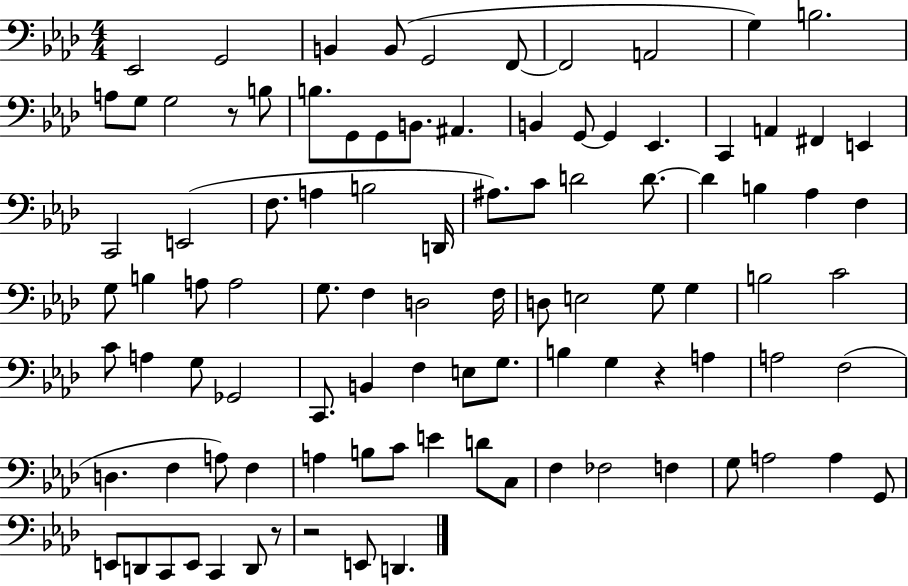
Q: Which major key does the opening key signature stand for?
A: Ab major